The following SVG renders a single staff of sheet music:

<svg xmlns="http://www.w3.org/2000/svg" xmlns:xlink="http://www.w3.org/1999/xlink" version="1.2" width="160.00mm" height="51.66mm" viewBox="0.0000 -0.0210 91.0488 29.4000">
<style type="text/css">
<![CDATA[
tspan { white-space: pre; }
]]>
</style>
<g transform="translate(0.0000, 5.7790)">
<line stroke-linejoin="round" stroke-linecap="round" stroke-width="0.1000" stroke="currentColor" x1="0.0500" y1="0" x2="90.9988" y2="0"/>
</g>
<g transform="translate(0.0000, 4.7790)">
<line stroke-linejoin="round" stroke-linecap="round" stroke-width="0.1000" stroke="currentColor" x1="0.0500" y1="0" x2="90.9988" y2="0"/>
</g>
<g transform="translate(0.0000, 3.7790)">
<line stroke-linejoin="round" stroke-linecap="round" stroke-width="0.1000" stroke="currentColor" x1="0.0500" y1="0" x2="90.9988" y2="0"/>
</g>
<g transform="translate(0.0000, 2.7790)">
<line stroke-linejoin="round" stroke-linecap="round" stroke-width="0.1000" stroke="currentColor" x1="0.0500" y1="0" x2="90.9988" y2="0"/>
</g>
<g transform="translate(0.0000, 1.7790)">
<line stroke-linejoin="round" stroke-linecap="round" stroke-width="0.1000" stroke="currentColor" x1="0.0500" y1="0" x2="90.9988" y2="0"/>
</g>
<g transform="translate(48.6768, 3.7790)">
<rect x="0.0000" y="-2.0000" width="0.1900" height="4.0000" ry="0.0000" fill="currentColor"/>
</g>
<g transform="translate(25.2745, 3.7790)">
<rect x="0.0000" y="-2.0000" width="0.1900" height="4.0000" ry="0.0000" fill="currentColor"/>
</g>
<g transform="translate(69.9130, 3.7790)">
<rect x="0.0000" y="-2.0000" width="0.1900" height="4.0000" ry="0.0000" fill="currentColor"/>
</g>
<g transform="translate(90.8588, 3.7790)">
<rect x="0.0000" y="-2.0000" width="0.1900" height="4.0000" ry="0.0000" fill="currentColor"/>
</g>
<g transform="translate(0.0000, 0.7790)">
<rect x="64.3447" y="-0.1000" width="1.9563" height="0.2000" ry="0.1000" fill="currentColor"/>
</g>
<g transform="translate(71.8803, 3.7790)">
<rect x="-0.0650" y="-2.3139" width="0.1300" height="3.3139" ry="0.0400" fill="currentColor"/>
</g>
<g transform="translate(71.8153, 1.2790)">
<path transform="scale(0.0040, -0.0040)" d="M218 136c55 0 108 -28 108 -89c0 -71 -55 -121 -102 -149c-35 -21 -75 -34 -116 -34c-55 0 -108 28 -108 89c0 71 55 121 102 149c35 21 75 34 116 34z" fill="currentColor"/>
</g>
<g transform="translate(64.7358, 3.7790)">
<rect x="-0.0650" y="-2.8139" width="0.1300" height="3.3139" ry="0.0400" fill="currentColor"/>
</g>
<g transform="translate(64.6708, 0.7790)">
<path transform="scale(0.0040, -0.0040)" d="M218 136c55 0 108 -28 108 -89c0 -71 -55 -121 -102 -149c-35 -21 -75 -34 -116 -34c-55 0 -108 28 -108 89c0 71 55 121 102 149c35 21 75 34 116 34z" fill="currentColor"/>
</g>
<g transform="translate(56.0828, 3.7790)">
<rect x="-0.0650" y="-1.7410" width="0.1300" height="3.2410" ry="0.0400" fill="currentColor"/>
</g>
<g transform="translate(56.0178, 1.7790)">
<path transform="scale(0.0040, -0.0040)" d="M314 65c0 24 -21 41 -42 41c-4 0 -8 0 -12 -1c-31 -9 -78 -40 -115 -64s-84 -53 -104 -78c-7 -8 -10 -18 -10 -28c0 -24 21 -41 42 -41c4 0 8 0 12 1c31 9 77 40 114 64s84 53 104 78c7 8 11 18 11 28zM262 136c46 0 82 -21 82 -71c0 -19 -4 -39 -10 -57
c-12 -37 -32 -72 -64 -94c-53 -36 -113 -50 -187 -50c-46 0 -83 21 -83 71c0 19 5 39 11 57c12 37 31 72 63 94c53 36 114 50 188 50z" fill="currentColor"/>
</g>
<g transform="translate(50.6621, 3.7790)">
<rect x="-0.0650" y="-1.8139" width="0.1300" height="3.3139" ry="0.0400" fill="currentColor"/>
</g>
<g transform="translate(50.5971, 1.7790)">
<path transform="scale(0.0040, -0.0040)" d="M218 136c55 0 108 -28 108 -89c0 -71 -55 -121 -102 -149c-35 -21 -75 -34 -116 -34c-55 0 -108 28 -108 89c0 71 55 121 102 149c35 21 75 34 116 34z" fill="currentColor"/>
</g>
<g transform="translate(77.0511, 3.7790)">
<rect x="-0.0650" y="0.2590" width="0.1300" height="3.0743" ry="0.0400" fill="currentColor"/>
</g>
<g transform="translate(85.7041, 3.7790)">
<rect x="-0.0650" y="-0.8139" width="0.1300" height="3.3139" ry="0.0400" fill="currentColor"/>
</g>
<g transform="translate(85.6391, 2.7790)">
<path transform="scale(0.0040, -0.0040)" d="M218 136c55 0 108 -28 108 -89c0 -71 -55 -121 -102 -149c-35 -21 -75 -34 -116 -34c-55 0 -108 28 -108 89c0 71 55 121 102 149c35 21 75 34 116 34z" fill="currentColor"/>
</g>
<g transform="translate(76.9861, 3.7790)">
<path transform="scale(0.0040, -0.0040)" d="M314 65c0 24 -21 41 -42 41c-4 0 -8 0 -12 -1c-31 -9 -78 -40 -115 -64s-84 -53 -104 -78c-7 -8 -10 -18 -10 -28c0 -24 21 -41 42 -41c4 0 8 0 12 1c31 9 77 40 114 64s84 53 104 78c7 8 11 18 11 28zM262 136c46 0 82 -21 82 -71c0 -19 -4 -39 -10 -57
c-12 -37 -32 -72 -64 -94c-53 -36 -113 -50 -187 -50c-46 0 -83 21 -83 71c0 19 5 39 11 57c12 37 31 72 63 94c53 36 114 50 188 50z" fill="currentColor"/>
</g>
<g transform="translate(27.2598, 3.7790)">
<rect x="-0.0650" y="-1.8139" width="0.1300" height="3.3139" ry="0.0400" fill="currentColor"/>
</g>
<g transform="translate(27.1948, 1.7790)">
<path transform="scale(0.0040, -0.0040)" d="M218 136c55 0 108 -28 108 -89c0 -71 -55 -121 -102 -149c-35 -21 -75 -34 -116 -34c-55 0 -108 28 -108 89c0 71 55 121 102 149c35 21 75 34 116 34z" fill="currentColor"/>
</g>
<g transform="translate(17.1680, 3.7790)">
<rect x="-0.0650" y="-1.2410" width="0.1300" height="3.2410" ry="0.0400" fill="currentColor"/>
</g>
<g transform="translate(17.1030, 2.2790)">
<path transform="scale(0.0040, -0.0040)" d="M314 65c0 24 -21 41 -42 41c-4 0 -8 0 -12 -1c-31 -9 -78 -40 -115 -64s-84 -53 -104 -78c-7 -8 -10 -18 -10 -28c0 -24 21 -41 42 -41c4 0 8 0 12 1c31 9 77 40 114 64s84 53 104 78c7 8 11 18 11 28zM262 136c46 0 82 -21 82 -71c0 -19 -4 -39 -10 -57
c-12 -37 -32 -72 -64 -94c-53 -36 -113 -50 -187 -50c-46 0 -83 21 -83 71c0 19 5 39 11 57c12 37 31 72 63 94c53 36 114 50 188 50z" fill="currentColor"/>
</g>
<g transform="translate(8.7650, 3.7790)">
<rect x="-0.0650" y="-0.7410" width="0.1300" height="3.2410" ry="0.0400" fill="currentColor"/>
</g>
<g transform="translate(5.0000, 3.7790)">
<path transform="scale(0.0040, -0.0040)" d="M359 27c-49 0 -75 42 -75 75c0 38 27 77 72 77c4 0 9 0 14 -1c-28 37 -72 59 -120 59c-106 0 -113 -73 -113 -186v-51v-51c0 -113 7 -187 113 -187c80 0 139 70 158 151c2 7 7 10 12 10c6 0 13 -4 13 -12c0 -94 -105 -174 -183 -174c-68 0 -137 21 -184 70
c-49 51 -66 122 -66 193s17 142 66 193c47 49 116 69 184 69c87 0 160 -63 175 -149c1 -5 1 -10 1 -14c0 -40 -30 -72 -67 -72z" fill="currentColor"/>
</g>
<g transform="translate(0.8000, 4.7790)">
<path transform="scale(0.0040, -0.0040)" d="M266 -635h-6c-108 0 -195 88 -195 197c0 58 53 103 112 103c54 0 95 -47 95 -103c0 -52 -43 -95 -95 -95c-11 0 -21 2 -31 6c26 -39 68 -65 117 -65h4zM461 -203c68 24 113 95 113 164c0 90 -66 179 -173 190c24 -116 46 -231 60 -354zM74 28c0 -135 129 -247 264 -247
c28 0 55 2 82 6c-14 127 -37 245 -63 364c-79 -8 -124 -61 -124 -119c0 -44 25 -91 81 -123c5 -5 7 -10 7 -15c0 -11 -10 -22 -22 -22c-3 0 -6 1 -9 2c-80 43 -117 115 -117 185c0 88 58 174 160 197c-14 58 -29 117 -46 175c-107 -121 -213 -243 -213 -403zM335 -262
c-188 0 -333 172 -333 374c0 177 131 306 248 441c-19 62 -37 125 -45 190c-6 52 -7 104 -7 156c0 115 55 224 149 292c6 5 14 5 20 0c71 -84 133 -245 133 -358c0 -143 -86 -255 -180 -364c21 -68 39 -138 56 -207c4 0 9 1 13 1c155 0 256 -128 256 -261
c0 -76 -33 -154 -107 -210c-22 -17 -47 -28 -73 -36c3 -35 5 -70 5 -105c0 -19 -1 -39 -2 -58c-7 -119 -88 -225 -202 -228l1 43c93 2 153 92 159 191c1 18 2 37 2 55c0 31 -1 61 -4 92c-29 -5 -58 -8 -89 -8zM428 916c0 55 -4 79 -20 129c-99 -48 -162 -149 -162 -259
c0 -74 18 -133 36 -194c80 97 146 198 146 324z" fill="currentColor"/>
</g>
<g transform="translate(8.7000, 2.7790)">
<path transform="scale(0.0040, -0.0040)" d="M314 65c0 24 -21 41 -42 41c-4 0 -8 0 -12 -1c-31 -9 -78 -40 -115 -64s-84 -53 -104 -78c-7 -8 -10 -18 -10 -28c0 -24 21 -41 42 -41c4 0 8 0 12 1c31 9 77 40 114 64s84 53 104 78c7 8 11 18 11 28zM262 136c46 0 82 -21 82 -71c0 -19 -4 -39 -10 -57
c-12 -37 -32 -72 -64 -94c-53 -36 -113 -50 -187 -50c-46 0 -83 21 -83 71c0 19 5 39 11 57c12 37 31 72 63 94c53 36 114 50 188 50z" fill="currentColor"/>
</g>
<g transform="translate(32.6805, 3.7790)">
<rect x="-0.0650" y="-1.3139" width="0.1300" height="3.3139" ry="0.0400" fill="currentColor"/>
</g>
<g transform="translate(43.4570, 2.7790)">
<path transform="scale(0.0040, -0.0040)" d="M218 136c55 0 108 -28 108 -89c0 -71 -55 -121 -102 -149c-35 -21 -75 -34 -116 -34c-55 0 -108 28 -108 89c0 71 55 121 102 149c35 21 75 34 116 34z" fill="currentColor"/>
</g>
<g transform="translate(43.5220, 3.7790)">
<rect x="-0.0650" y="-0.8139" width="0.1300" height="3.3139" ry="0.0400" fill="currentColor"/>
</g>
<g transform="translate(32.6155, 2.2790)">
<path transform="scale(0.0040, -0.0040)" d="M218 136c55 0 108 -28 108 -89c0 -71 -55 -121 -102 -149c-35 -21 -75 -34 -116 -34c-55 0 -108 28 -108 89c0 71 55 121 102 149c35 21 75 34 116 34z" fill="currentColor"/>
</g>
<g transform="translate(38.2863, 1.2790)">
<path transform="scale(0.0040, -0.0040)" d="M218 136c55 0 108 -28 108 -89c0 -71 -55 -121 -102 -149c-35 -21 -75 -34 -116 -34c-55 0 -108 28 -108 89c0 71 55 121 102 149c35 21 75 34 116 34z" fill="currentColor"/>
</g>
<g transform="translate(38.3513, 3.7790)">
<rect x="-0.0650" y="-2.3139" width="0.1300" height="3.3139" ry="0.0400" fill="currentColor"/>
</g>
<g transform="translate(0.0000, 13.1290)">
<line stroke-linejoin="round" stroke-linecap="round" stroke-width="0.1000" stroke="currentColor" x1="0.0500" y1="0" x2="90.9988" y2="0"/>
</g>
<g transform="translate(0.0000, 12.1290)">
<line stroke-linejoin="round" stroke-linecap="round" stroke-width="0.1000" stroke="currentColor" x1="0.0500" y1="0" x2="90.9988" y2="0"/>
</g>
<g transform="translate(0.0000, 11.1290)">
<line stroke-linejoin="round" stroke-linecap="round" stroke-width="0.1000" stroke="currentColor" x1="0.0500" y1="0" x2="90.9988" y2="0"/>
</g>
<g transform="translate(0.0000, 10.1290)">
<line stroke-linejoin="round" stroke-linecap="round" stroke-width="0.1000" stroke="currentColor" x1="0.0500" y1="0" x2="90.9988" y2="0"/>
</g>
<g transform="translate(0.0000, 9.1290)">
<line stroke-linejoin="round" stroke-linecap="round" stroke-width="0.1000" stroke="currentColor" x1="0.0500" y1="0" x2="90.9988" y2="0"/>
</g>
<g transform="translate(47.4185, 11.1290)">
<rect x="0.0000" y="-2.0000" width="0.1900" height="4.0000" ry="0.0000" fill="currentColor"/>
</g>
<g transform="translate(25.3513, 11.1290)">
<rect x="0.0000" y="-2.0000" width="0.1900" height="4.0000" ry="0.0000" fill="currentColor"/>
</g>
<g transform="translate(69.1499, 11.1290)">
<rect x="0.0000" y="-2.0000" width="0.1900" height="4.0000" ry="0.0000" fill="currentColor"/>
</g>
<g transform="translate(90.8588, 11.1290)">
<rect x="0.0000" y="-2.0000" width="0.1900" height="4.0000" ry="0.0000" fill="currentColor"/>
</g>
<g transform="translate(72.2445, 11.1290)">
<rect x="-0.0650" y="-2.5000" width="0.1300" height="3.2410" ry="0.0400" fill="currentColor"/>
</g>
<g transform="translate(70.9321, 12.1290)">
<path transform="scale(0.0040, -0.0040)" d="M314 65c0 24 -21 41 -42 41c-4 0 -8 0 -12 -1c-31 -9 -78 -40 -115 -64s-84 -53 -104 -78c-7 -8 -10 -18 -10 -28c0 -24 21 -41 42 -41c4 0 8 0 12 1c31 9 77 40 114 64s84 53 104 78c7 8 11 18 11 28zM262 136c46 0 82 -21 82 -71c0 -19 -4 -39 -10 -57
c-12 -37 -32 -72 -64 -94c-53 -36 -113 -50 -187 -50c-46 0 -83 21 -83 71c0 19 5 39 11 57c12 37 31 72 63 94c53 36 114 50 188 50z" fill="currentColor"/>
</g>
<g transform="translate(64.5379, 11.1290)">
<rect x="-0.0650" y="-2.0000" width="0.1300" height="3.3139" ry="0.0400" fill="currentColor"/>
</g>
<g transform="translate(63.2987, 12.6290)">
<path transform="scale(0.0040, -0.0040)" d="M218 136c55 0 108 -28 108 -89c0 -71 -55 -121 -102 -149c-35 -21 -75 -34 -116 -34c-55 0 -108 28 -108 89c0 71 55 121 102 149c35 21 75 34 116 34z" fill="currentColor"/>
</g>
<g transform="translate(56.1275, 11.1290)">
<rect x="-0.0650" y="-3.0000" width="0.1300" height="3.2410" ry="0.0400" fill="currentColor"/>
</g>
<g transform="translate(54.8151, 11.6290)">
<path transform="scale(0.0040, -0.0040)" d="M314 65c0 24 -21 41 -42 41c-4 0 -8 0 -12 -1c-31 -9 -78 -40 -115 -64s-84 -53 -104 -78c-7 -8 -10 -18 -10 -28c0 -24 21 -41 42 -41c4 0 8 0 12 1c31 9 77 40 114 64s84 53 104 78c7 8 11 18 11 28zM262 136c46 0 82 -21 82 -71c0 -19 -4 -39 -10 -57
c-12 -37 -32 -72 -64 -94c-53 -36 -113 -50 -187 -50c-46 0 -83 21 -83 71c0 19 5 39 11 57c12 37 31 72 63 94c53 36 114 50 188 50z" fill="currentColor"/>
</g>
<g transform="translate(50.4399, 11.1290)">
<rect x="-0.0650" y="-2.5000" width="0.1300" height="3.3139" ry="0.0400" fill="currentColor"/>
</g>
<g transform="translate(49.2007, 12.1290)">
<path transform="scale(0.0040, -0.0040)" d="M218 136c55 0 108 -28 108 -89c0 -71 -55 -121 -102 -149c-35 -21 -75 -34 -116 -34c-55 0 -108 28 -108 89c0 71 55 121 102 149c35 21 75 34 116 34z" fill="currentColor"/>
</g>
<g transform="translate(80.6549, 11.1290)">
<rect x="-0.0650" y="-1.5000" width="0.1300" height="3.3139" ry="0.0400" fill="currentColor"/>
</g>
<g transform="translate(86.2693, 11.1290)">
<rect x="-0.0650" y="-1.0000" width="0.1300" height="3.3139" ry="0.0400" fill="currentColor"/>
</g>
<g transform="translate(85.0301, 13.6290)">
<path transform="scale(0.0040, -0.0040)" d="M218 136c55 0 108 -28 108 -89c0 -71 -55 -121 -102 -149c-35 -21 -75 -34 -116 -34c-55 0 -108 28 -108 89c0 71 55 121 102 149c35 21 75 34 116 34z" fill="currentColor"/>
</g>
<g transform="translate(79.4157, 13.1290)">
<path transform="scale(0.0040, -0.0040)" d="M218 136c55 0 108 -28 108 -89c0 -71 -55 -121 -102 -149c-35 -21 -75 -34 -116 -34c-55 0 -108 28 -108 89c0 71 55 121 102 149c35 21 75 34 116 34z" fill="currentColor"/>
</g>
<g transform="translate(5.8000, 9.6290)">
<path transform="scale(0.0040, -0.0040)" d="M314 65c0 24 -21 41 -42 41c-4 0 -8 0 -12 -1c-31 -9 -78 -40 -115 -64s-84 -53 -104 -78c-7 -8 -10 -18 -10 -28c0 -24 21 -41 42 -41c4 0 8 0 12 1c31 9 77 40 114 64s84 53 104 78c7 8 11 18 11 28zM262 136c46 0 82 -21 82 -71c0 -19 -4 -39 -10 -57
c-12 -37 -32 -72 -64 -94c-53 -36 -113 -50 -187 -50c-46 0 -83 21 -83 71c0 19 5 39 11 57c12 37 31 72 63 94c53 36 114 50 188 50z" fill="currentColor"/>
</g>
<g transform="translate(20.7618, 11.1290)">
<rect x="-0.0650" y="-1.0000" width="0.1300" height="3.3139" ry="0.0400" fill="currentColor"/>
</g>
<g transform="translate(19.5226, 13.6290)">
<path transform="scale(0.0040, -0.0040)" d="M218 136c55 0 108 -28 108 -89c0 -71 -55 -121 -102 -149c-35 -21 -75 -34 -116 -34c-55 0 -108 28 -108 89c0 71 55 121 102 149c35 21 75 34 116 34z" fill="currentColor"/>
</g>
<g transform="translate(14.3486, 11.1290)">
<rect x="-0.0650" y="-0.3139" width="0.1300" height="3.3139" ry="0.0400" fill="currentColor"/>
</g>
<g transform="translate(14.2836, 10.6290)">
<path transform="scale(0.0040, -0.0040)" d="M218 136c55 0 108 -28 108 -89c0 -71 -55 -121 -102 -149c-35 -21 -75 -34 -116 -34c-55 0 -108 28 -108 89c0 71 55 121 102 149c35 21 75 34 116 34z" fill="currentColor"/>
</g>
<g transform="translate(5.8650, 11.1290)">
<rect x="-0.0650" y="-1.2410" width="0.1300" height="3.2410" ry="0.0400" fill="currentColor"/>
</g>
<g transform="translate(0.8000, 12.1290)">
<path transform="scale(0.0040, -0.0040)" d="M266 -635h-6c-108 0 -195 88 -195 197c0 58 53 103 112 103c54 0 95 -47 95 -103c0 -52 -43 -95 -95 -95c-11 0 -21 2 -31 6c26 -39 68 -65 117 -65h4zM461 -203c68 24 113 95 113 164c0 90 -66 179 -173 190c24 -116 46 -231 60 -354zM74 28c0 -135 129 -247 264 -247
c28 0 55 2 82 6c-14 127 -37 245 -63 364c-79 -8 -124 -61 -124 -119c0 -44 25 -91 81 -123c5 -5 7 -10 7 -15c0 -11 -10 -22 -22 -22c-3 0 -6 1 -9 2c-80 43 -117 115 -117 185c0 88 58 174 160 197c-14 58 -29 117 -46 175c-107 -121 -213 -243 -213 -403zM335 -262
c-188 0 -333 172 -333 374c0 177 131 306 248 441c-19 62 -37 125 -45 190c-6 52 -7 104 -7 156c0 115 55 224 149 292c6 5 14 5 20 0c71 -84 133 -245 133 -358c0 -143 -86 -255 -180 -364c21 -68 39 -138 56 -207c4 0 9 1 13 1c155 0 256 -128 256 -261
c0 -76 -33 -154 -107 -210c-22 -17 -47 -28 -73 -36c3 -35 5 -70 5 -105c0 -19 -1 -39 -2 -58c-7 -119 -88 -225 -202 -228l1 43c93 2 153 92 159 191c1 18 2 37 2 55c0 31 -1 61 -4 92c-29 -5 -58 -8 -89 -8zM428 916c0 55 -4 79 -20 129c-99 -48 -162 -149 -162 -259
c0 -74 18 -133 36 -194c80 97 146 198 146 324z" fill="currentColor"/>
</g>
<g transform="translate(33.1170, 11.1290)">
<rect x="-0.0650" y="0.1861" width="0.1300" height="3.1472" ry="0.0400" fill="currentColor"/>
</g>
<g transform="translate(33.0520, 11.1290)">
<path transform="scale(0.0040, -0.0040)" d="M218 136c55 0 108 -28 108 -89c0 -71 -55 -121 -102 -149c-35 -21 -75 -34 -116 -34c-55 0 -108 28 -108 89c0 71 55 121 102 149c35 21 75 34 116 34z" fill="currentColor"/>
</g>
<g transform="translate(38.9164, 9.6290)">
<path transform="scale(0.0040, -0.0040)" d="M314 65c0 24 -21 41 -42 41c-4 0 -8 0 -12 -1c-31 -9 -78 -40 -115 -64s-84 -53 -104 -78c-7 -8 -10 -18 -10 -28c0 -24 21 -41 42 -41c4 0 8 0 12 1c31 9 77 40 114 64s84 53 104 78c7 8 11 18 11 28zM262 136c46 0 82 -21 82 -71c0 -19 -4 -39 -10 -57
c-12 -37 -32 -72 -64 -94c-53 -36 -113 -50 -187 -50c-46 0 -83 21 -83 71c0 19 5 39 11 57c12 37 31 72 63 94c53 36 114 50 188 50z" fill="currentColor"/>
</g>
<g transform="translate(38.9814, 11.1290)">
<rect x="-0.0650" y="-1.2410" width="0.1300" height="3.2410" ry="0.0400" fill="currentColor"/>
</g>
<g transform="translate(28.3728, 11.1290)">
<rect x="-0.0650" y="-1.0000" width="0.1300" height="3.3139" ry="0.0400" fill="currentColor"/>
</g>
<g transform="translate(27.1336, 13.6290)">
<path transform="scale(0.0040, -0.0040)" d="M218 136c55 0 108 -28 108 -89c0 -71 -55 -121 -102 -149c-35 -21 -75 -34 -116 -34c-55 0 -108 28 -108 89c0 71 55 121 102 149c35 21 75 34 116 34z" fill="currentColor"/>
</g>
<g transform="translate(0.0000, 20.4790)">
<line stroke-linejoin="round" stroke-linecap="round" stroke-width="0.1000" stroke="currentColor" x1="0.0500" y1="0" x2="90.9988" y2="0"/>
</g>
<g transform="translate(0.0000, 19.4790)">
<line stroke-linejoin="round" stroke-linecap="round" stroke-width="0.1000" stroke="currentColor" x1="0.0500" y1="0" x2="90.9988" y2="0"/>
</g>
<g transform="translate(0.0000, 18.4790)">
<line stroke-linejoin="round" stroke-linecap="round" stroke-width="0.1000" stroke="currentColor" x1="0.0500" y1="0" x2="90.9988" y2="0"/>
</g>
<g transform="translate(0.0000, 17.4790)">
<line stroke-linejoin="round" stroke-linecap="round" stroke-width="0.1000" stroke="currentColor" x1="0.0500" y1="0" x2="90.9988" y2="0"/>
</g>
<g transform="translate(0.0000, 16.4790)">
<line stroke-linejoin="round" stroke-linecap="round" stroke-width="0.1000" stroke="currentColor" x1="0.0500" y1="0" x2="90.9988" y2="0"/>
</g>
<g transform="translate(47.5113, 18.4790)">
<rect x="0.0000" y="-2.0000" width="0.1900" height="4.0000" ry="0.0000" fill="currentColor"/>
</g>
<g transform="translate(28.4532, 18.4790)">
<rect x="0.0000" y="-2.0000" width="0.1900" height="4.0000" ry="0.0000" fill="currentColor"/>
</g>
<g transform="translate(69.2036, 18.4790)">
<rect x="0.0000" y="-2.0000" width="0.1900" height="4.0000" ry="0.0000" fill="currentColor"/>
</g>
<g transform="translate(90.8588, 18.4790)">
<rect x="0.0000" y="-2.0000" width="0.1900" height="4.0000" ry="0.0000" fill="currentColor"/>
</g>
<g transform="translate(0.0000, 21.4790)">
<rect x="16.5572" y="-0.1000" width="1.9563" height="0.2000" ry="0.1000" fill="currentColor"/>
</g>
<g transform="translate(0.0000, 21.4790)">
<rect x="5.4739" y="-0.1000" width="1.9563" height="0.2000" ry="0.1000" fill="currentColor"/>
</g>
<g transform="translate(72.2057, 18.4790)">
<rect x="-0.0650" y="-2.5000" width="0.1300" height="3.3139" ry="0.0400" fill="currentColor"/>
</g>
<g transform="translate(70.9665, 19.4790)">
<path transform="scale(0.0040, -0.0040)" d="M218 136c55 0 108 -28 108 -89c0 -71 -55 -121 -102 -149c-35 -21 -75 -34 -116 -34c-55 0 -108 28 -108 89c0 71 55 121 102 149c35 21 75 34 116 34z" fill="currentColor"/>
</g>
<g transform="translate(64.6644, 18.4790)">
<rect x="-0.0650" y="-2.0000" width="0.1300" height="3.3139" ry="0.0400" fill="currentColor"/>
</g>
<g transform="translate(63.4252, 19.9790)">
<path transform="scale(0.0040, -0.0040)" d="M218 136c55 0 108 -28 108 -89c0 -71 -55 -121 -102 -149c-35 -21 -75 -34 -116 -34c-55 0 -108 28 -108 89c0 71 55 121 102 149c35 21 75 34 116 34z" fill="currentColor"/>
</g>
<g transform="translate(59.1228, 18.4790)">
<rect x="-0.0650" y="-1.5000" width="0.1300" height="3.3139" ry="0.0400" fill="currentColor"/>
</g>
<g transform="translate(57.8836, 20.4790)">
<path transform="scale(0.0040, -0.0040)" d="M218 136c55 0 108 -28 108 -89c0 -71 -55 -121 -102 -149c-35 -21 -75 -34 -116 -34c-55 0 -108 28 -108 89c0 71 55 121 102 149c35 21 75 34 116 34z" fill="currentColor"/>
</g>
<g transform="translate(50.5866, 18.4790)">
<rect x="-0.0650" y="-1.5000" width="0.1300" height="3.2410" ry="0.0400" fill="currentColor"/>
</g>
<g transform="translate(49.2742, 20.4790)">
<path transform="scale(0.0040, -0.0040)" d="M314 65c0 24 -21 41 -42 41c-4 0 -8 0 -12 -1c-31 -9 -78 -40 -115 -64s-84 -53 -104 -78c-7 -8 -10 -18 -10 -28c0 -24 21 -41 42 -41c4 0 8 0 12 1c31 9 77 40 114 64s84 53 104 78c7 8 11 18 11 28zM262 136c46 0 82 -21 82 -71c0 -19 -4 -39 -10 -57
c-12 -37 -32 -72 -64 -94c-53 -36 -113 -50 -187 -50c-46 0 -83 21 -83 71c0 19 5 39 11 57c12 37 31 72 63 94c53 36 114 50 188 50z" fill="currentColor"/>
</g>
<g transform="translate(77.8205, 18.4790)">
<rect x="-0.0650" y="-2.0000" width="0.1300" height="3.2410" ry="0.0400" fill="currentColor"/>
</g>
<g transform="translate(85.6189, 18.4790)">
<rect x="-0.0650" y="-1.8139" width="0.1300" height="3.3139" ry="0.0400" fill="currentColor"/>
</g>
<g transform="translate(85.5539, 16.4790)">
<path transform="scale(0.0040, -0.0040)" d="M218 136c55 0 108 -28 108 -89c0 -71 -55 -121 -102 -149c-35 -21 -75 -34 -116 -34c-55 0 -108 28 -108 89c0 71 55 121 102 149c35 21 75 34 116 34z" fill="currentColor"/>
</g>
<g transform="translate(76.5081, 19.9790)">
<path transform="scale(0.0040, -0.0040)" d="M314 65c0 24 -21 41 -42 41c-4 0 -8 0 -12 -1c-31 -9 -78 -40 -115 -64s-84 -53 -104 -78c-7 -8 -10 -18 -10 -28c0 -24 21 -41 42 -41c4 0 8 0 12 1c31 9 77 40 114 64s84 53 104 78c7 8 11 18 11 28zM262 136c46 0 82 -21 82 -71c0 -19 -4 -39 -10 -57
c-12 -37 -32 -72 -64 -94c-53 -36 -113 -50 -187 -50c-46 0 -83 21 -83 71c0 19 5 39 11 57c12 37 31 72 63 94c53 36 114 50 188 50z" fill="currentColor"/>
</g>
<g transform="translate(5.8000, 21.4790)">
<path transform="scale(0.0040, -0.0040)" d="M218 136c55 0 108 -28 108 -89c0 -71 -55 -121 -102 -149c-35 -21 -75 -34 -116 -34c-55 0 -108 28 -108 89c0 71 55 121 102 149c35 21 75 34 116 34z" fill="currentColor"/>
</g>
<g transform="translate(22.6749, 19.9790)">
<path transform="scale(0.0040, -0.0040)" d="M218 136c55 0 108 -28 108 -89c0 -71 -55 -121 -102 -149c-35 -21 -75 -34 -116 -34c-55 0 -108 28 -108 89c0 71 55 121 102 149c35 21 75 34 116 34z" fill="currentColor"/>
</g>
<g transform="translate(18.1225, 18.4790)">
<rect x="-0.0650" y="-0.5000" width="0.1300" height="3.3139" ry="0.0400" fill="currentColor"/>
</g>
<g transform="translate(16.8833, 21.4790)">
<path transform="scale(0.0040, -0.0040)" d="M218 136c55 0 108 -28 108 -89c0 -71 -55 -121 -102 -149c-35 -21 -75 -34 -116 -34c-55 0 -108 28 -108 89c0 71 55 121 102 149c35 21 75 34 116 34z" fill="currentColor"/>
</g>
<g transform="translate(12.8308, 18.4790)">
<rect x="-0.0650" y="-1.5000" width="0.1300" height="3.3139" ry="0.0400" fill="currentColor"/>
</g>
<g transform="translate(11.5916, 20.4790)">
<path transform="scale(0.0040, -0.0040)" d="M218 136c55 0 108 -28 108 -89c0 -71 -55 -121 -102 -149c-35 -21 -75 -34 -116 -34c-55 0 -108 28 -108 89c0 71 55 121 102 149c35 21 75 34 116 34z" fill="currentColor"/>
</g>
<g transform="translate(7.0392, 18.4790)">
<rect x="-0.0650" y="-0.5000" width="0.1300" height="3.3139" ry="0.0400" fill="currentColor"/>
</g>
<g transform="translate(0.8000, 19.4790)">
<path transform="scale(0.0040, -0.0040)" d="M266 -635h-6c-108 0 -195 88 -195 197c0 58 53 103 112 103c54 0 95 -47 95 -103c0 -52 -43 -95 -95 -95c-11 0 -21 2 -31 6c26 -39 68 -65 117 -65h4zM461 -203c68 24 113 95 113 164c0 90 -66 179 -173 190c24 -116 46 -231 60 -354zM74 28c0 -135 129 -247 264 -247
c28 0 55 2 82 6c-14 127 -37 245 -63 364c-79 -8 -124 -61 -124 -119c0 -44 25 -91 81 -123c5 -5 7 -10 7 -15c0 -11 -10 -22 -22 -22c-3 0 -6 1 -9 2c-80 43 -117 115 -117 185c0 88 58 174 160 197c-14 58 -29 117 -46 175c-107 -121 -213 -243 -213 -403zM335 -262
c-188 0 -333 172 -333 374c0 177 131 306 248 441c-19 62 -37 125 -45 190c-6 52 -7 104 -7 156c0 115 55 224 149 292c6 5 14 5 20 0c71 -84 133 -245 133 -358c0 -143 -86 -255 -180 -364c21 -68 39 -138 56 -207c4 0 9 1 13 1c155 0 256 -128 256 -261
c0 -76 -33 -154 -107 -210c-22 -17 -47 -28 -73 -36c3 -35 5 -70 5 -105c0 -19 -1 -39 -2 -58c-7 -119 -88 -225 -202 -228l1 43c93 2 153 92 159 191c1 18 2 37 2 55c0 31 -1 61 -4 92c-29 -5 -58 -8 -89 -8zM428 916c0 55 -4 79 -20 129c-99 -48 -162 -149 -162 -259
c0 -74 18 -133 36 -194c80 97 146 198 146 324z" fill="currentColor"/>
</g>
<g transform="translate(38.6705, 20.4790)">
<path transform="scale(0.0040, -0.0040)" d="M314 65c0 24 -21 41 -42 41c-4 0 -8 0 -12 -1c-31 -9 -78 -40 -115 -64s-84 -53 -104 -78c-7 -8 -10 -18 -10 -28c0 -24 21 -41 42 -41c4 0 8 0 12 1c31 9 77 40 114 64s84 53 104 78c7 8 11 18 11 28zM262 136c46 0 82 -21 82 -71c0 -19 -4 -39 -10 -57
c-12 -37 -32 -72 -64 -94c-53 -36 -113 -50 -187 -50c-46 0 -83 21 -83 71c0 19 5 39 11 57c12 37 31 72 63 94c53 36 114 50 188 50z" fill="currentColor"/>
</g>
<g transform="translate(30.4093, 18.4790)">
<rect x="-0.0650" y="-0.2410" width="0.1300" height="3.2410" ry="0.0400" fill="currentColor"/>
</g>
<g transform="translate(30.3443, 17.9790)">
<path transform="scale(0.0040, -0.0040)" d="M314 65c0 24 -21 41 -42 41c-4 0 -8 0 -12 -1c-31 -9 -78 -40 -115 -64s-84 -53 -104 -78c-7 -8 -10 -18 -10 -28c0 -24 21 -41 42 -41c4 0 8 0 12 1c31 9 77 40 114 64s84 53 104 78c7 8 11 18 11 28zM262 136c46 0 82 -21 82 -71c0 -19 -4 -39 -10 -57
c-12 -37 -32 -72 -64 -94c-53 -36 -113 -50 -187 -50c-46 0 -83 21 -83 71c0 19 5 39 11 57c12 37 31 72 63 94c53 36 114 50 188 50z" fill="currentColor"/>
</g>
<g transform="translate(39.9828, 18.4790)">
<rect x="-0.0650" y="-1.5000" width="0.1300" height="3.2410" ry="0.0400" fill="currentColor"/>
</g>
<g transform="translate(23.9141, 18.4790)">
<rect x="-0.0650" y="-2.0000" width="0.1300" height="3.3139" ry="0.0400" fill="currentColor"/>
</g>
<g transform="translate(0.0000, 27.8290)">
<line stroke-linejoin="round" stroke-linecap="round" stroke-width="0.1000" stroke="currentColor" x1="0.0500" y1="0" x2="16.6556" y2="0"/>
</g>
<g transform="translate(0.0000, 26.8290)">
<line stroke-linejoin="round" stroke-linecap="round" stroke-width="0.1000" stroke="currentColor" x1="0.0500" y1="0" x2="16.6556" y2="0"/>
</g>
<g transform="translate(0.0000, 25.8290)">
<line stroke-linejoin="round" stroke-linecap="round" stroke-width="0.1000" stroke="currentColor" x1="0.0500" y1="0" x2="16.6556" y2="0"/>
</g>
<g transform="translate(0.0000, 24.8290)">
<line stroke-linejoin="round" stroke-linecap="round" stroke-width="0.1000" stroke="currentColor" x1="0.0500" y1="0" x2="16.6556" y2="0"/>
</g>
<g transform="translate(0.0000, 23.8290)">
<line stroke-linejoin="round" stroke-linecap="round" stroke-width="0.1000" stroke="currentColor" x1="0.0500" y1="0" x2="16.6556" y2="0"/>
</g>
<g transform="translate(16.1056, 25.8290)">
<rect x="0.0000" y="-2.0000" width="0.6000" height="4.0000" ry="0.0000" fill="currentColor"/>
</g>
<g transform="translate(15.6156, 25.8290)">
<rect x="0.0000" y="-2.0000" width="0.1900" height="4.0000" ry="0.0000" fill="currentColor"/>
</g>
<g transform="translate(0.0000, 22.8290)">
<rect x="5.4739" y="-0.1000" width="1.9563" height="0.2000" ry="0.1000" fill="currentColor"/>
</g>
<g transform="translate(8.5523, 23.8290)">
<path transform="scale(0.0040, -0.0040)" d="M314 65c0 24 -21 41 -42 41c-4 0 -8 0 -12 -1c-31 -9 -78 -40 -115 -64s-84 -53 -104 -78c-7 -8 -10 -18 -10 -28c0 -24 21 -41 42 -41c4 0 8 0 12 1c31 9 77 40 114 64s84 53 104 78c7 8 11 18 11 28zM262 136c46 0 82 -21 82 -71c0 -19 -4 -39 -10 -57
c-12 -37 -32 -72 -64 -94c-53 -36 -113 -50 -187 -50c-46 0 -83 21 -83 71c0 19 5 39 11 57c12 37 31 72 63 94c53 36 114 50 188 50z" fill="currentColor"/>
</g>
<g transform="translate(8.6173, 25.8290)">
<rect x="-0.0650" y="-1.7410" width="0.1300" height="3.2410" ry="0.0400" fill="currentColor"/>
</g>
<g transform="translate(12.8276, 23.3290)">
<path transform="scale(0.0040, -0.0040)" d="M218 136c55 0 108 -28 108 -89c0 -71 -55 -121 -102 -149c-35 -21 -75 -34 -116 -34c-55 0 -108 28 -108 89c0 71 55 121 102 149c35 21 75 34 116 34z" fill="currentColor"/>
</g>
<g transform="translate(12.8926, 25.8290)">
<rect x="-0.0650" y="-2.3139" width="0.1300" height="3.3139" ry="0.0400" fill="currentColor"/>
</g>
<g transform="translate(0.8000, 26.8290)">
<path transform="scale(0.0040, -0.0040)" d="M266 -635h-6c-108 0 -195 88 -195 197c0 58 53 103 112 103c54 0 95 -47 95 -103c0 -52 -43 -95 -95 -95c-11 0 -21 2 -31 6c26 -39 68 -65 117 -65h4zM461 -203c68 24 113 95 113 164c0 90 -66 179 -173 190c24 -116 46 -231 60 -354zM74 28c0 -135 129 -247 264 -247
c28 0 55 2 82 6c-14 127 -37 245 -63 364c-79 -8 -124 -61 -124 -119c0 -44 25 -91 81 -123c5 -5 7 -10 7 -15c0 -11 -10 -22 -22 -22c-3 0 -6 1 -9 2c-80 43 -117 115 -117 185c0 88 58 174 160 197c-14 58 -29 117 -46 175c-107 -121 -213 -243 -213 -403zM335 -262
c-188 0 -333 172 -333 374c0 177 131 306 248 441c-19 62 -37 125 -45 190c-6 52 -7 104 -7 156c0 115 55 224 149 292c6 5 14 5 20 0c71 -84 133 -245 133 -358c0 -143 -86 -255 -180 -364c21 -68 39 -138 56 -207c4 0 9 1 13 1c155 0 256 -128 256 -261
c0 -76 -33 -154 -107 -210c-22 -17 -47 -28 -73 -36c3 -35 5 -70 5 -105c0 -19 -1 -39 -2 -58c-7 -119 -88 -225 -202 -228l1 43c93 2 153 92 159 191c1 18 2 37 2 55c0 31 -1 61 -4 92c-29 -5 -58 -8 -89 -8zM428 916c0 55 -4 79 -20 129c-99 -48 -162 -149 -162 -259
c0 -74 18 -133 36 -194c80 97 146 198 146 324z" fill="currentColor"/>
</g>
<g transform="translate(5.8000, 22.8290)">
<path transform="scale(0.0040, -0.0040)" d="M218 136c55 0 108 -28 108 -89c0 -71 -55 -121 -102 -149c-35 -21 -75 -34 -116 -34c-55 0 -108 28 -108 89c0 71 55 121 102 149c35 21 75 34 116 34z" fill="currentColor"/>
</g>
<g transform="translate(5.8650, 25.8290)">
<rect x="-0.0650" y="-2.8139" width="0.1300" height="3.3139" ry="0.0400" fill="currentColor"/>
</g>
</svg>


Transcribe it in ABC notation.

X:1
T:
M:C
L:1/8
K:C
d4 e4 | f2 e2 g2 d2 | f2 f4 a2 | g2 B4 d2 |
e4 c2 D2 | D2 B2 e4 | G2 A4 F2 | G4 E2 D2 |
C2 E2 C2 F2 | c4 E4 | E4 E2 F2 | G2 F4 f2 |
a2 f4 g2 |]